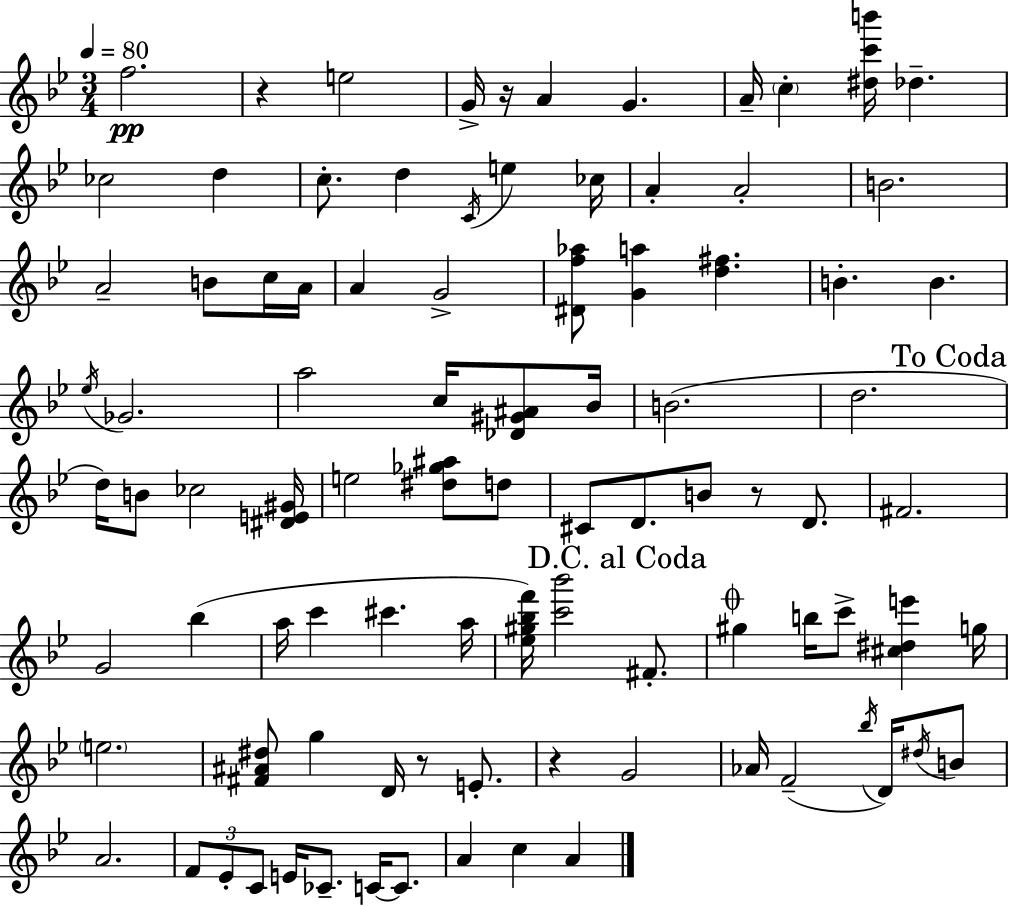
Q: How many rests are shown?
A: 5